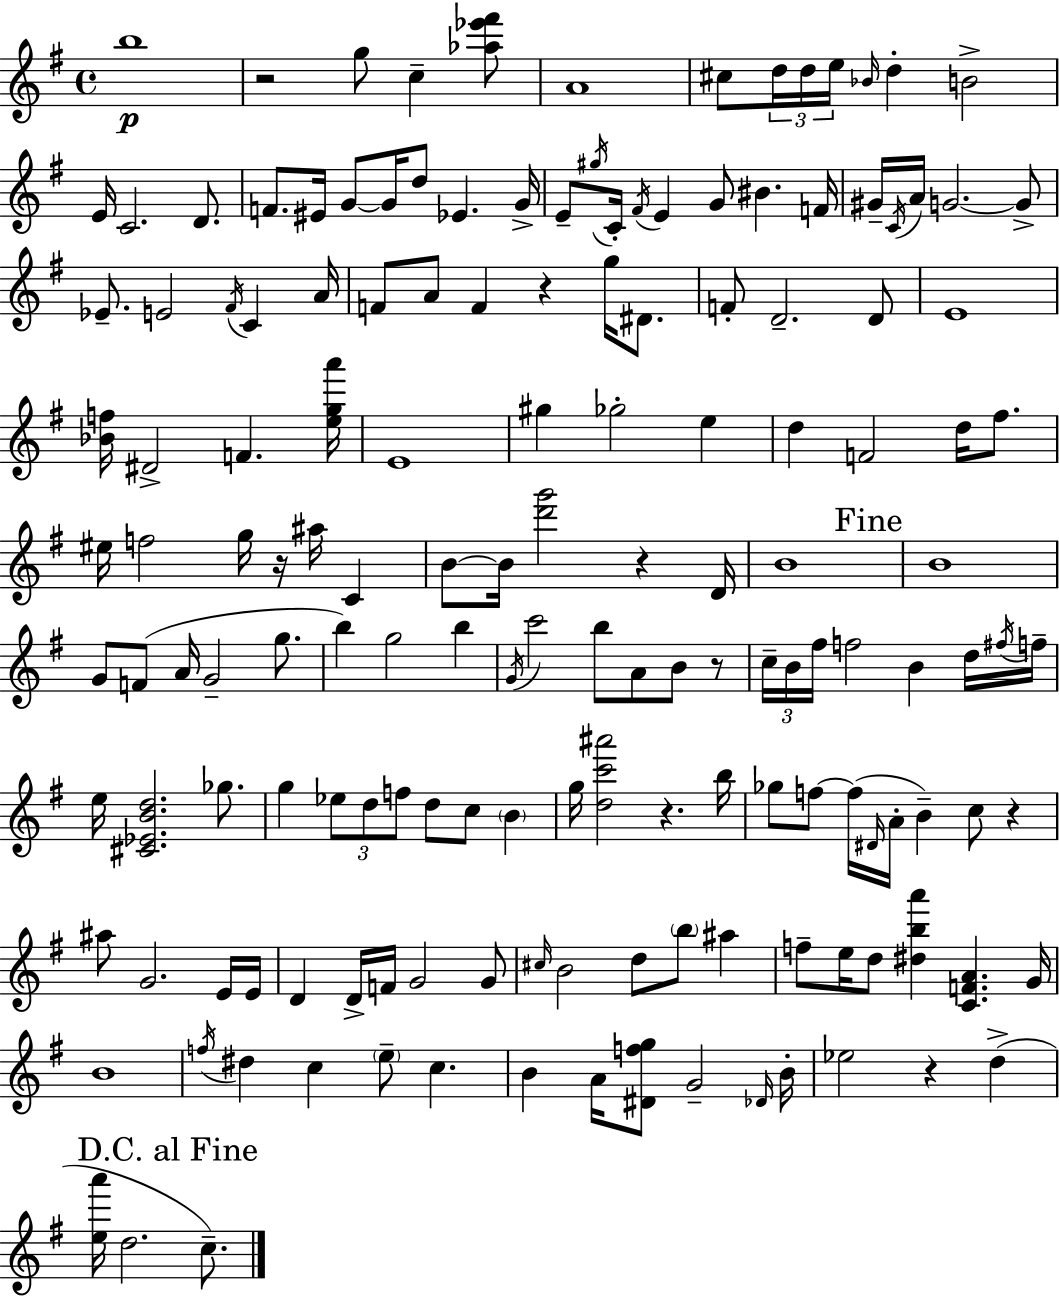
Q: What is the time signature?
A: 4/4